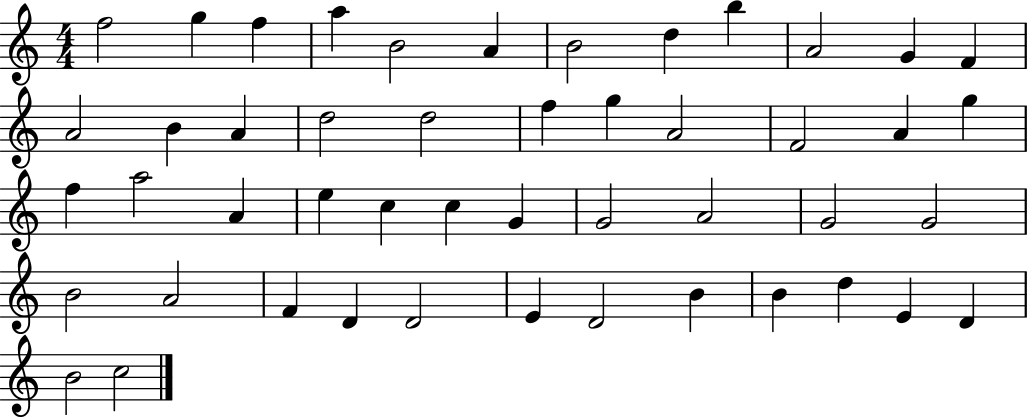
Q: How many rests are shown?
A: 0